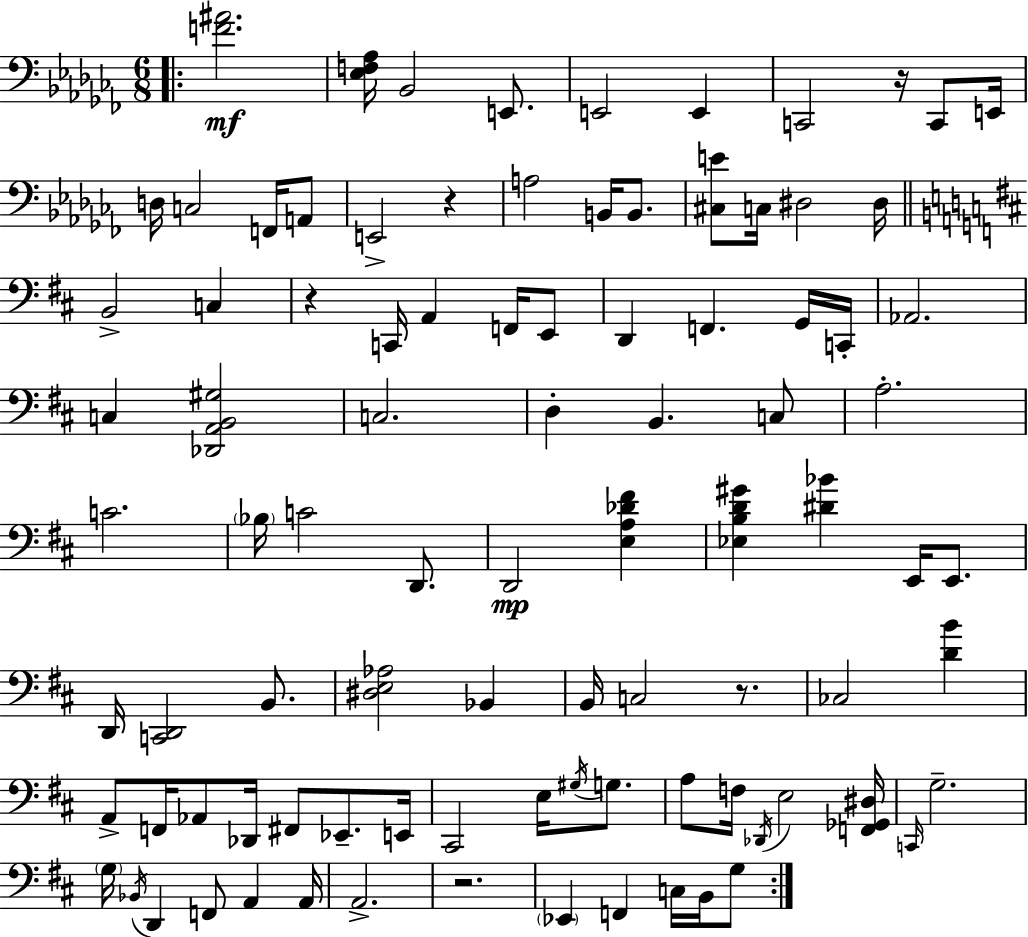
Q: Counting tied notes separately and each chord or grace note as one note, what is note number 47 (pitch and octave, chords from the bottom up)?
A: [D#4,Bb4]